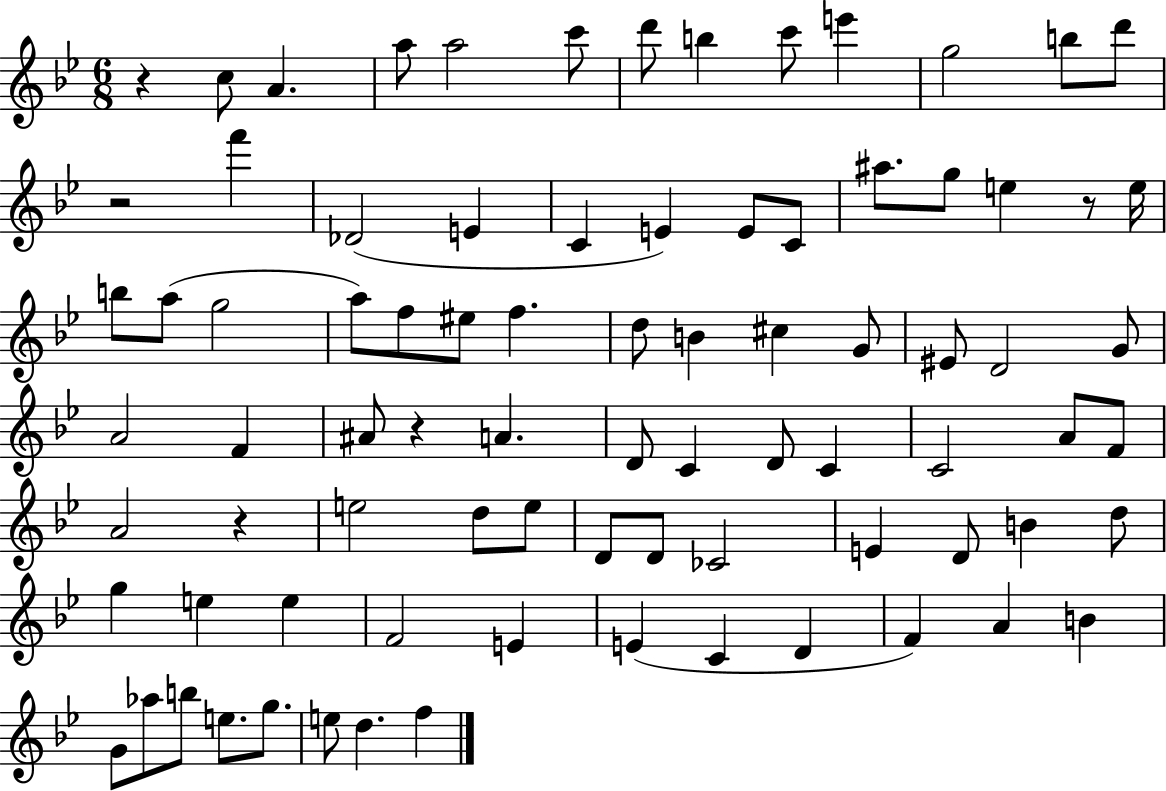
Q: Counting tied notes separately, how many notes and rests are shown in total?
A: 83